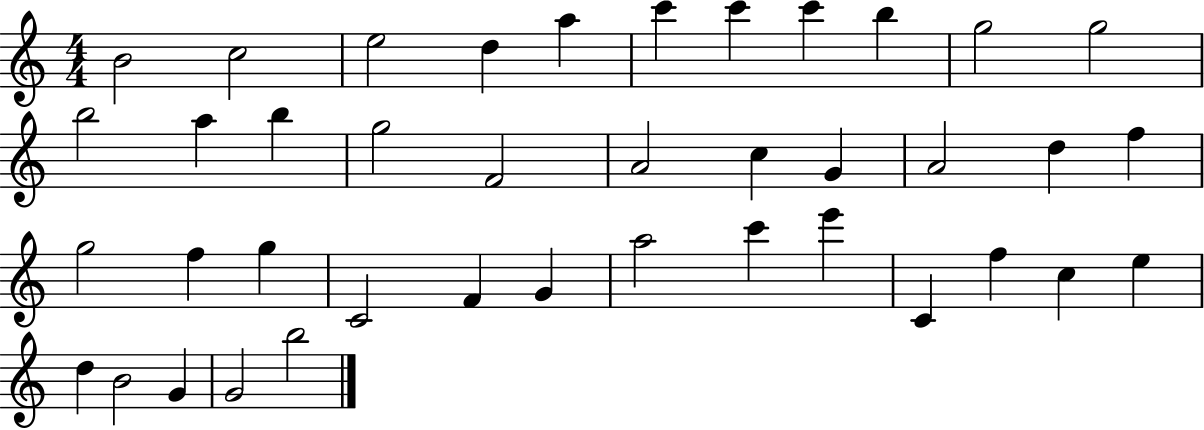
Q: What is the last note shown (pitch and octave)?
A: B5